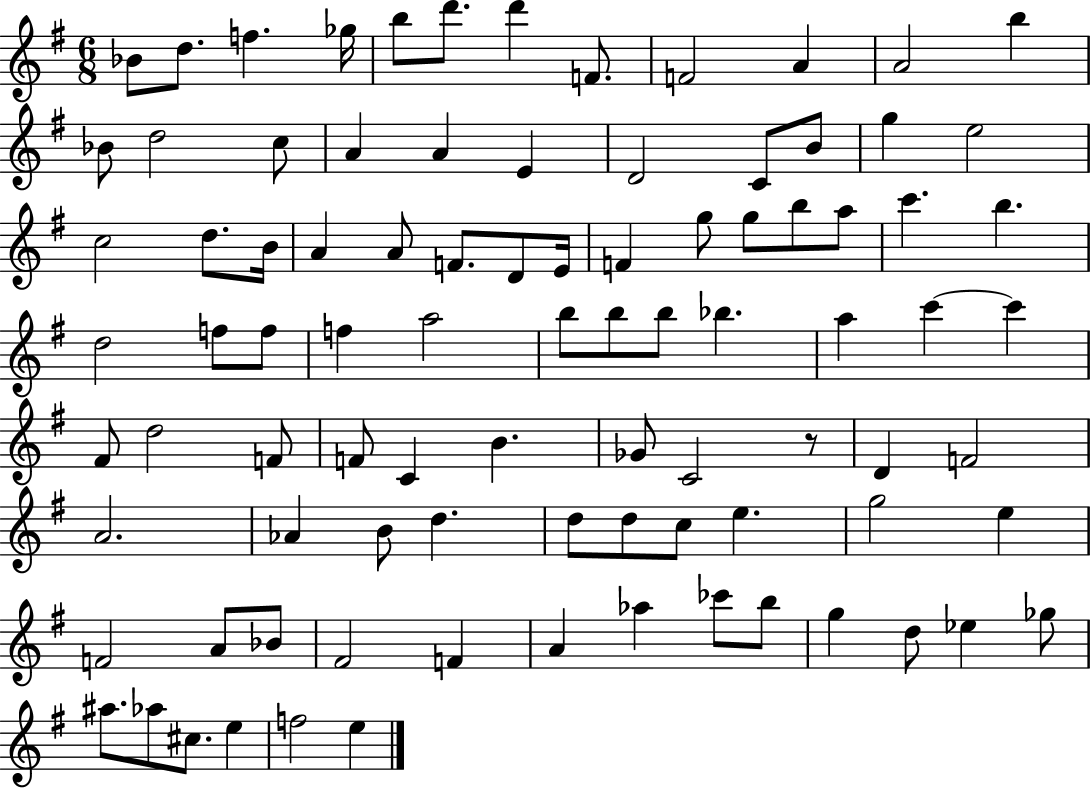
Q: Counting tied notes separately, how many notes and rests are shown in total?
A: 90